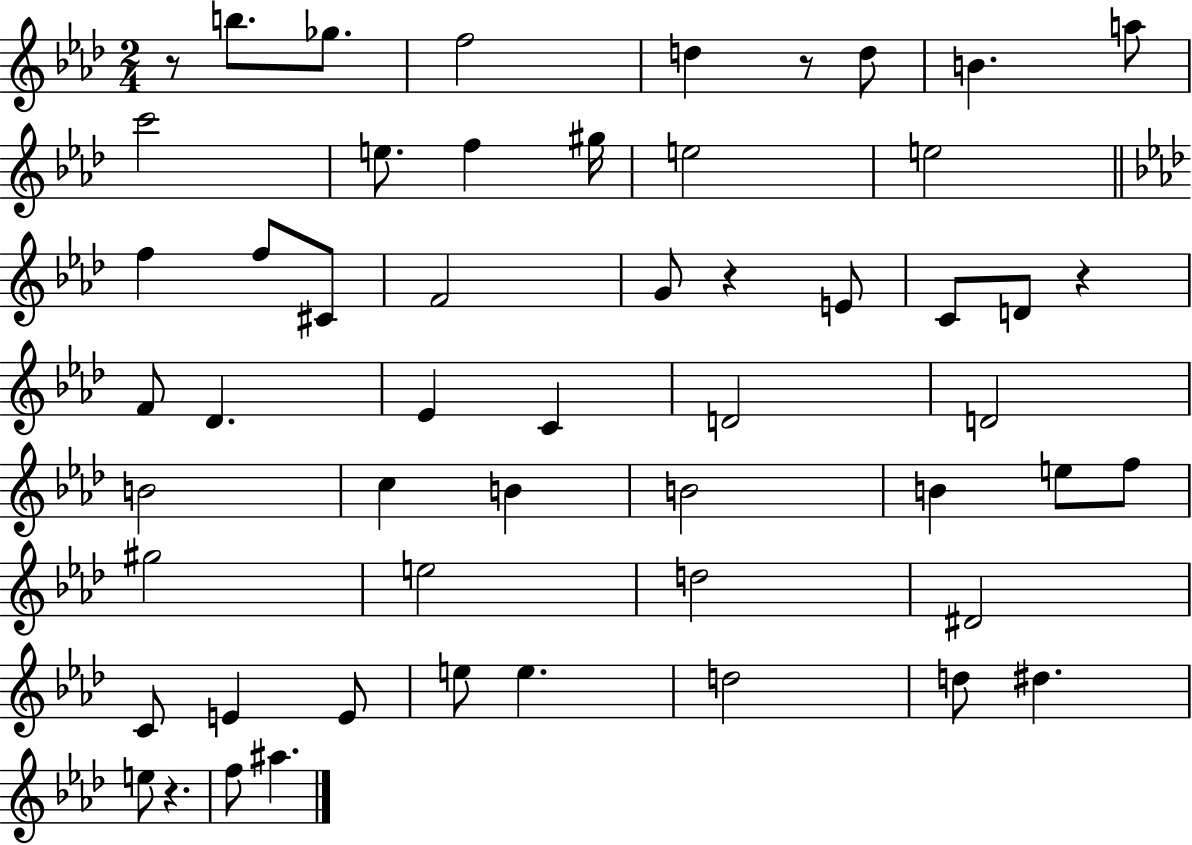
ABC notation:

X:1
T:
M:2/4
L:1/8
K:Ab
z =b3/2 _g3/2 | f4 | =d2 z =d | =B3 =a |
c'4 | =e3/2 f2 ^g/2 | =e4 | =e4 ||
K:Fm
f2 f ^C | F4 | G z2 =E | C =D z2 |
F D3 | E2 C2 | =D4 | =D4 |
=B4 | c2 =B2 | =B4 | =B2 =e f |
^g4 | =e4 | =d4 | ^D4 |
C =E2 =E | =e =e3 | =d4 | =d ^d3 |
=e z3 | f ^a3 |]